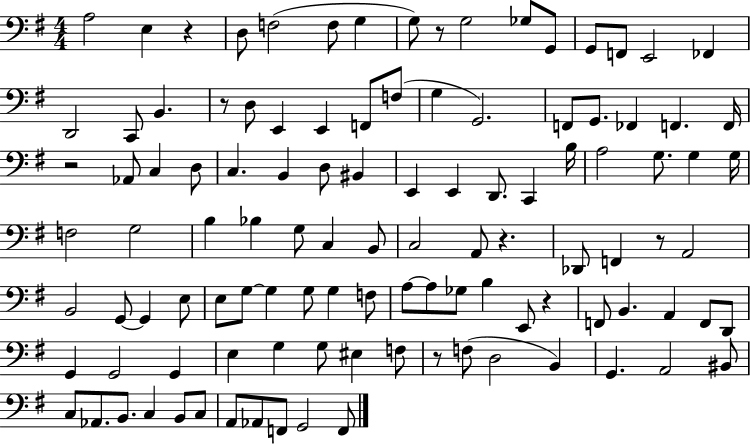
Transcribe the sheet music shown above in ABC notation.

X:1
T:
M:4/4
L:1/8
K:G clef=bass
A,4 E,2 z2 | D, (=F,4 =F, G,2 | G,) z G,4 _G, =G,, | G,, =F,, E,,4 _F,,2 |
D,,4 C,, B,,3 | z D, E,,2 E,,2 =F,, (=F, | G,2 G,,6) | =F,, G,,3/2 _F,,2 =F,,3 =F,,/2 |
z4 _A,, C,2 D, | C,3 B,,2 D, ^B,,2 | E,,2 E,,2 D,,3/2 C,,2 B,/2 | A,4 G,3/2 G,2 G,/2 |
=F,4 G,4 | B,2 _B,2 G, C,2 =B,, | C,4 A,, z3 | _D,, =F,,2 z A,,4 |
B,,4 G,,- G,,2 E, | E, G,- G,2 G, G,2 =F, | A,- A, _G, B,2 E,, z2 | =F,, B,,3 A,,2 =F,, D,, |
G,,2 G,,4 G,,2 | E,2 G,2 G, ^E,2 =F, | z (=F, D,4 B,,2) | G,,3 A,,4 ^B,, |
C, _A,,3/2 B,,3/2 C,2 B,, C, | A,, _A,, =F,, G,,4 =F,, |]